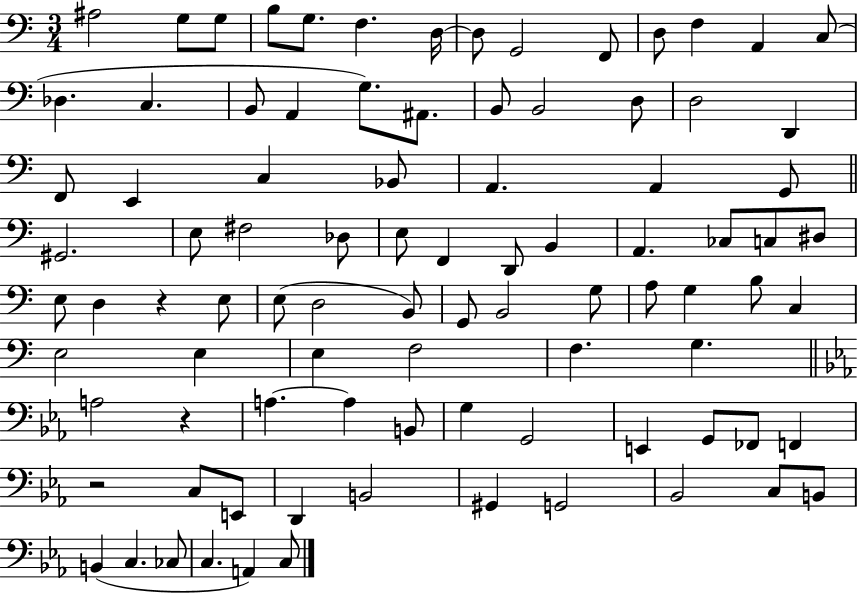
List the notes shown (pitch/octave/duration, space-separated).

A#3/h G3/e G3/e B3/e G3/e. F3/q. D3/s D3/e G2/h F2/e D3/e F3/q A2/q C3/e Db3/q. C3/q. B2/e A2/q G3/e. A#2/e. B2/e B2/h D3/e D3/h D2/q F2/e E2/q C3/q Bb2/e A2/q. A2/q G2/e G#2/h. E3/e F#3/h Db3/e E3/e F2/q D2/e B2/q A2/q. Cb3/e C3/e D#3/e E3/e D3/q R/q E3/e E3/e D3/h B2/e G2/e B2/h G3/e A3/e G3/q B3/e C3/q E3/h E3/q E3/q F3/h F3/q. G3/q. A3/h R/q A3/q. A3/q B2/e G3/q G2/h E2/q G2/e Fb2/e F2/q R/h C3/e E2/e D2/q B2/h G#2/q G2/h Bb2/h C3/e B2/e B2/q C3/q. Cb3/e C3/q. A2/q C3/e